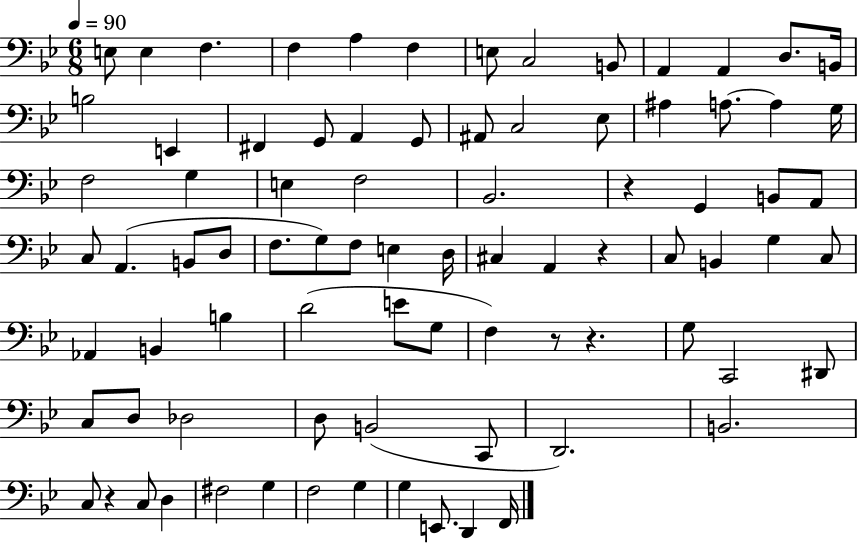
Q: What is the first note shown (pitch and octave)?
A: E3